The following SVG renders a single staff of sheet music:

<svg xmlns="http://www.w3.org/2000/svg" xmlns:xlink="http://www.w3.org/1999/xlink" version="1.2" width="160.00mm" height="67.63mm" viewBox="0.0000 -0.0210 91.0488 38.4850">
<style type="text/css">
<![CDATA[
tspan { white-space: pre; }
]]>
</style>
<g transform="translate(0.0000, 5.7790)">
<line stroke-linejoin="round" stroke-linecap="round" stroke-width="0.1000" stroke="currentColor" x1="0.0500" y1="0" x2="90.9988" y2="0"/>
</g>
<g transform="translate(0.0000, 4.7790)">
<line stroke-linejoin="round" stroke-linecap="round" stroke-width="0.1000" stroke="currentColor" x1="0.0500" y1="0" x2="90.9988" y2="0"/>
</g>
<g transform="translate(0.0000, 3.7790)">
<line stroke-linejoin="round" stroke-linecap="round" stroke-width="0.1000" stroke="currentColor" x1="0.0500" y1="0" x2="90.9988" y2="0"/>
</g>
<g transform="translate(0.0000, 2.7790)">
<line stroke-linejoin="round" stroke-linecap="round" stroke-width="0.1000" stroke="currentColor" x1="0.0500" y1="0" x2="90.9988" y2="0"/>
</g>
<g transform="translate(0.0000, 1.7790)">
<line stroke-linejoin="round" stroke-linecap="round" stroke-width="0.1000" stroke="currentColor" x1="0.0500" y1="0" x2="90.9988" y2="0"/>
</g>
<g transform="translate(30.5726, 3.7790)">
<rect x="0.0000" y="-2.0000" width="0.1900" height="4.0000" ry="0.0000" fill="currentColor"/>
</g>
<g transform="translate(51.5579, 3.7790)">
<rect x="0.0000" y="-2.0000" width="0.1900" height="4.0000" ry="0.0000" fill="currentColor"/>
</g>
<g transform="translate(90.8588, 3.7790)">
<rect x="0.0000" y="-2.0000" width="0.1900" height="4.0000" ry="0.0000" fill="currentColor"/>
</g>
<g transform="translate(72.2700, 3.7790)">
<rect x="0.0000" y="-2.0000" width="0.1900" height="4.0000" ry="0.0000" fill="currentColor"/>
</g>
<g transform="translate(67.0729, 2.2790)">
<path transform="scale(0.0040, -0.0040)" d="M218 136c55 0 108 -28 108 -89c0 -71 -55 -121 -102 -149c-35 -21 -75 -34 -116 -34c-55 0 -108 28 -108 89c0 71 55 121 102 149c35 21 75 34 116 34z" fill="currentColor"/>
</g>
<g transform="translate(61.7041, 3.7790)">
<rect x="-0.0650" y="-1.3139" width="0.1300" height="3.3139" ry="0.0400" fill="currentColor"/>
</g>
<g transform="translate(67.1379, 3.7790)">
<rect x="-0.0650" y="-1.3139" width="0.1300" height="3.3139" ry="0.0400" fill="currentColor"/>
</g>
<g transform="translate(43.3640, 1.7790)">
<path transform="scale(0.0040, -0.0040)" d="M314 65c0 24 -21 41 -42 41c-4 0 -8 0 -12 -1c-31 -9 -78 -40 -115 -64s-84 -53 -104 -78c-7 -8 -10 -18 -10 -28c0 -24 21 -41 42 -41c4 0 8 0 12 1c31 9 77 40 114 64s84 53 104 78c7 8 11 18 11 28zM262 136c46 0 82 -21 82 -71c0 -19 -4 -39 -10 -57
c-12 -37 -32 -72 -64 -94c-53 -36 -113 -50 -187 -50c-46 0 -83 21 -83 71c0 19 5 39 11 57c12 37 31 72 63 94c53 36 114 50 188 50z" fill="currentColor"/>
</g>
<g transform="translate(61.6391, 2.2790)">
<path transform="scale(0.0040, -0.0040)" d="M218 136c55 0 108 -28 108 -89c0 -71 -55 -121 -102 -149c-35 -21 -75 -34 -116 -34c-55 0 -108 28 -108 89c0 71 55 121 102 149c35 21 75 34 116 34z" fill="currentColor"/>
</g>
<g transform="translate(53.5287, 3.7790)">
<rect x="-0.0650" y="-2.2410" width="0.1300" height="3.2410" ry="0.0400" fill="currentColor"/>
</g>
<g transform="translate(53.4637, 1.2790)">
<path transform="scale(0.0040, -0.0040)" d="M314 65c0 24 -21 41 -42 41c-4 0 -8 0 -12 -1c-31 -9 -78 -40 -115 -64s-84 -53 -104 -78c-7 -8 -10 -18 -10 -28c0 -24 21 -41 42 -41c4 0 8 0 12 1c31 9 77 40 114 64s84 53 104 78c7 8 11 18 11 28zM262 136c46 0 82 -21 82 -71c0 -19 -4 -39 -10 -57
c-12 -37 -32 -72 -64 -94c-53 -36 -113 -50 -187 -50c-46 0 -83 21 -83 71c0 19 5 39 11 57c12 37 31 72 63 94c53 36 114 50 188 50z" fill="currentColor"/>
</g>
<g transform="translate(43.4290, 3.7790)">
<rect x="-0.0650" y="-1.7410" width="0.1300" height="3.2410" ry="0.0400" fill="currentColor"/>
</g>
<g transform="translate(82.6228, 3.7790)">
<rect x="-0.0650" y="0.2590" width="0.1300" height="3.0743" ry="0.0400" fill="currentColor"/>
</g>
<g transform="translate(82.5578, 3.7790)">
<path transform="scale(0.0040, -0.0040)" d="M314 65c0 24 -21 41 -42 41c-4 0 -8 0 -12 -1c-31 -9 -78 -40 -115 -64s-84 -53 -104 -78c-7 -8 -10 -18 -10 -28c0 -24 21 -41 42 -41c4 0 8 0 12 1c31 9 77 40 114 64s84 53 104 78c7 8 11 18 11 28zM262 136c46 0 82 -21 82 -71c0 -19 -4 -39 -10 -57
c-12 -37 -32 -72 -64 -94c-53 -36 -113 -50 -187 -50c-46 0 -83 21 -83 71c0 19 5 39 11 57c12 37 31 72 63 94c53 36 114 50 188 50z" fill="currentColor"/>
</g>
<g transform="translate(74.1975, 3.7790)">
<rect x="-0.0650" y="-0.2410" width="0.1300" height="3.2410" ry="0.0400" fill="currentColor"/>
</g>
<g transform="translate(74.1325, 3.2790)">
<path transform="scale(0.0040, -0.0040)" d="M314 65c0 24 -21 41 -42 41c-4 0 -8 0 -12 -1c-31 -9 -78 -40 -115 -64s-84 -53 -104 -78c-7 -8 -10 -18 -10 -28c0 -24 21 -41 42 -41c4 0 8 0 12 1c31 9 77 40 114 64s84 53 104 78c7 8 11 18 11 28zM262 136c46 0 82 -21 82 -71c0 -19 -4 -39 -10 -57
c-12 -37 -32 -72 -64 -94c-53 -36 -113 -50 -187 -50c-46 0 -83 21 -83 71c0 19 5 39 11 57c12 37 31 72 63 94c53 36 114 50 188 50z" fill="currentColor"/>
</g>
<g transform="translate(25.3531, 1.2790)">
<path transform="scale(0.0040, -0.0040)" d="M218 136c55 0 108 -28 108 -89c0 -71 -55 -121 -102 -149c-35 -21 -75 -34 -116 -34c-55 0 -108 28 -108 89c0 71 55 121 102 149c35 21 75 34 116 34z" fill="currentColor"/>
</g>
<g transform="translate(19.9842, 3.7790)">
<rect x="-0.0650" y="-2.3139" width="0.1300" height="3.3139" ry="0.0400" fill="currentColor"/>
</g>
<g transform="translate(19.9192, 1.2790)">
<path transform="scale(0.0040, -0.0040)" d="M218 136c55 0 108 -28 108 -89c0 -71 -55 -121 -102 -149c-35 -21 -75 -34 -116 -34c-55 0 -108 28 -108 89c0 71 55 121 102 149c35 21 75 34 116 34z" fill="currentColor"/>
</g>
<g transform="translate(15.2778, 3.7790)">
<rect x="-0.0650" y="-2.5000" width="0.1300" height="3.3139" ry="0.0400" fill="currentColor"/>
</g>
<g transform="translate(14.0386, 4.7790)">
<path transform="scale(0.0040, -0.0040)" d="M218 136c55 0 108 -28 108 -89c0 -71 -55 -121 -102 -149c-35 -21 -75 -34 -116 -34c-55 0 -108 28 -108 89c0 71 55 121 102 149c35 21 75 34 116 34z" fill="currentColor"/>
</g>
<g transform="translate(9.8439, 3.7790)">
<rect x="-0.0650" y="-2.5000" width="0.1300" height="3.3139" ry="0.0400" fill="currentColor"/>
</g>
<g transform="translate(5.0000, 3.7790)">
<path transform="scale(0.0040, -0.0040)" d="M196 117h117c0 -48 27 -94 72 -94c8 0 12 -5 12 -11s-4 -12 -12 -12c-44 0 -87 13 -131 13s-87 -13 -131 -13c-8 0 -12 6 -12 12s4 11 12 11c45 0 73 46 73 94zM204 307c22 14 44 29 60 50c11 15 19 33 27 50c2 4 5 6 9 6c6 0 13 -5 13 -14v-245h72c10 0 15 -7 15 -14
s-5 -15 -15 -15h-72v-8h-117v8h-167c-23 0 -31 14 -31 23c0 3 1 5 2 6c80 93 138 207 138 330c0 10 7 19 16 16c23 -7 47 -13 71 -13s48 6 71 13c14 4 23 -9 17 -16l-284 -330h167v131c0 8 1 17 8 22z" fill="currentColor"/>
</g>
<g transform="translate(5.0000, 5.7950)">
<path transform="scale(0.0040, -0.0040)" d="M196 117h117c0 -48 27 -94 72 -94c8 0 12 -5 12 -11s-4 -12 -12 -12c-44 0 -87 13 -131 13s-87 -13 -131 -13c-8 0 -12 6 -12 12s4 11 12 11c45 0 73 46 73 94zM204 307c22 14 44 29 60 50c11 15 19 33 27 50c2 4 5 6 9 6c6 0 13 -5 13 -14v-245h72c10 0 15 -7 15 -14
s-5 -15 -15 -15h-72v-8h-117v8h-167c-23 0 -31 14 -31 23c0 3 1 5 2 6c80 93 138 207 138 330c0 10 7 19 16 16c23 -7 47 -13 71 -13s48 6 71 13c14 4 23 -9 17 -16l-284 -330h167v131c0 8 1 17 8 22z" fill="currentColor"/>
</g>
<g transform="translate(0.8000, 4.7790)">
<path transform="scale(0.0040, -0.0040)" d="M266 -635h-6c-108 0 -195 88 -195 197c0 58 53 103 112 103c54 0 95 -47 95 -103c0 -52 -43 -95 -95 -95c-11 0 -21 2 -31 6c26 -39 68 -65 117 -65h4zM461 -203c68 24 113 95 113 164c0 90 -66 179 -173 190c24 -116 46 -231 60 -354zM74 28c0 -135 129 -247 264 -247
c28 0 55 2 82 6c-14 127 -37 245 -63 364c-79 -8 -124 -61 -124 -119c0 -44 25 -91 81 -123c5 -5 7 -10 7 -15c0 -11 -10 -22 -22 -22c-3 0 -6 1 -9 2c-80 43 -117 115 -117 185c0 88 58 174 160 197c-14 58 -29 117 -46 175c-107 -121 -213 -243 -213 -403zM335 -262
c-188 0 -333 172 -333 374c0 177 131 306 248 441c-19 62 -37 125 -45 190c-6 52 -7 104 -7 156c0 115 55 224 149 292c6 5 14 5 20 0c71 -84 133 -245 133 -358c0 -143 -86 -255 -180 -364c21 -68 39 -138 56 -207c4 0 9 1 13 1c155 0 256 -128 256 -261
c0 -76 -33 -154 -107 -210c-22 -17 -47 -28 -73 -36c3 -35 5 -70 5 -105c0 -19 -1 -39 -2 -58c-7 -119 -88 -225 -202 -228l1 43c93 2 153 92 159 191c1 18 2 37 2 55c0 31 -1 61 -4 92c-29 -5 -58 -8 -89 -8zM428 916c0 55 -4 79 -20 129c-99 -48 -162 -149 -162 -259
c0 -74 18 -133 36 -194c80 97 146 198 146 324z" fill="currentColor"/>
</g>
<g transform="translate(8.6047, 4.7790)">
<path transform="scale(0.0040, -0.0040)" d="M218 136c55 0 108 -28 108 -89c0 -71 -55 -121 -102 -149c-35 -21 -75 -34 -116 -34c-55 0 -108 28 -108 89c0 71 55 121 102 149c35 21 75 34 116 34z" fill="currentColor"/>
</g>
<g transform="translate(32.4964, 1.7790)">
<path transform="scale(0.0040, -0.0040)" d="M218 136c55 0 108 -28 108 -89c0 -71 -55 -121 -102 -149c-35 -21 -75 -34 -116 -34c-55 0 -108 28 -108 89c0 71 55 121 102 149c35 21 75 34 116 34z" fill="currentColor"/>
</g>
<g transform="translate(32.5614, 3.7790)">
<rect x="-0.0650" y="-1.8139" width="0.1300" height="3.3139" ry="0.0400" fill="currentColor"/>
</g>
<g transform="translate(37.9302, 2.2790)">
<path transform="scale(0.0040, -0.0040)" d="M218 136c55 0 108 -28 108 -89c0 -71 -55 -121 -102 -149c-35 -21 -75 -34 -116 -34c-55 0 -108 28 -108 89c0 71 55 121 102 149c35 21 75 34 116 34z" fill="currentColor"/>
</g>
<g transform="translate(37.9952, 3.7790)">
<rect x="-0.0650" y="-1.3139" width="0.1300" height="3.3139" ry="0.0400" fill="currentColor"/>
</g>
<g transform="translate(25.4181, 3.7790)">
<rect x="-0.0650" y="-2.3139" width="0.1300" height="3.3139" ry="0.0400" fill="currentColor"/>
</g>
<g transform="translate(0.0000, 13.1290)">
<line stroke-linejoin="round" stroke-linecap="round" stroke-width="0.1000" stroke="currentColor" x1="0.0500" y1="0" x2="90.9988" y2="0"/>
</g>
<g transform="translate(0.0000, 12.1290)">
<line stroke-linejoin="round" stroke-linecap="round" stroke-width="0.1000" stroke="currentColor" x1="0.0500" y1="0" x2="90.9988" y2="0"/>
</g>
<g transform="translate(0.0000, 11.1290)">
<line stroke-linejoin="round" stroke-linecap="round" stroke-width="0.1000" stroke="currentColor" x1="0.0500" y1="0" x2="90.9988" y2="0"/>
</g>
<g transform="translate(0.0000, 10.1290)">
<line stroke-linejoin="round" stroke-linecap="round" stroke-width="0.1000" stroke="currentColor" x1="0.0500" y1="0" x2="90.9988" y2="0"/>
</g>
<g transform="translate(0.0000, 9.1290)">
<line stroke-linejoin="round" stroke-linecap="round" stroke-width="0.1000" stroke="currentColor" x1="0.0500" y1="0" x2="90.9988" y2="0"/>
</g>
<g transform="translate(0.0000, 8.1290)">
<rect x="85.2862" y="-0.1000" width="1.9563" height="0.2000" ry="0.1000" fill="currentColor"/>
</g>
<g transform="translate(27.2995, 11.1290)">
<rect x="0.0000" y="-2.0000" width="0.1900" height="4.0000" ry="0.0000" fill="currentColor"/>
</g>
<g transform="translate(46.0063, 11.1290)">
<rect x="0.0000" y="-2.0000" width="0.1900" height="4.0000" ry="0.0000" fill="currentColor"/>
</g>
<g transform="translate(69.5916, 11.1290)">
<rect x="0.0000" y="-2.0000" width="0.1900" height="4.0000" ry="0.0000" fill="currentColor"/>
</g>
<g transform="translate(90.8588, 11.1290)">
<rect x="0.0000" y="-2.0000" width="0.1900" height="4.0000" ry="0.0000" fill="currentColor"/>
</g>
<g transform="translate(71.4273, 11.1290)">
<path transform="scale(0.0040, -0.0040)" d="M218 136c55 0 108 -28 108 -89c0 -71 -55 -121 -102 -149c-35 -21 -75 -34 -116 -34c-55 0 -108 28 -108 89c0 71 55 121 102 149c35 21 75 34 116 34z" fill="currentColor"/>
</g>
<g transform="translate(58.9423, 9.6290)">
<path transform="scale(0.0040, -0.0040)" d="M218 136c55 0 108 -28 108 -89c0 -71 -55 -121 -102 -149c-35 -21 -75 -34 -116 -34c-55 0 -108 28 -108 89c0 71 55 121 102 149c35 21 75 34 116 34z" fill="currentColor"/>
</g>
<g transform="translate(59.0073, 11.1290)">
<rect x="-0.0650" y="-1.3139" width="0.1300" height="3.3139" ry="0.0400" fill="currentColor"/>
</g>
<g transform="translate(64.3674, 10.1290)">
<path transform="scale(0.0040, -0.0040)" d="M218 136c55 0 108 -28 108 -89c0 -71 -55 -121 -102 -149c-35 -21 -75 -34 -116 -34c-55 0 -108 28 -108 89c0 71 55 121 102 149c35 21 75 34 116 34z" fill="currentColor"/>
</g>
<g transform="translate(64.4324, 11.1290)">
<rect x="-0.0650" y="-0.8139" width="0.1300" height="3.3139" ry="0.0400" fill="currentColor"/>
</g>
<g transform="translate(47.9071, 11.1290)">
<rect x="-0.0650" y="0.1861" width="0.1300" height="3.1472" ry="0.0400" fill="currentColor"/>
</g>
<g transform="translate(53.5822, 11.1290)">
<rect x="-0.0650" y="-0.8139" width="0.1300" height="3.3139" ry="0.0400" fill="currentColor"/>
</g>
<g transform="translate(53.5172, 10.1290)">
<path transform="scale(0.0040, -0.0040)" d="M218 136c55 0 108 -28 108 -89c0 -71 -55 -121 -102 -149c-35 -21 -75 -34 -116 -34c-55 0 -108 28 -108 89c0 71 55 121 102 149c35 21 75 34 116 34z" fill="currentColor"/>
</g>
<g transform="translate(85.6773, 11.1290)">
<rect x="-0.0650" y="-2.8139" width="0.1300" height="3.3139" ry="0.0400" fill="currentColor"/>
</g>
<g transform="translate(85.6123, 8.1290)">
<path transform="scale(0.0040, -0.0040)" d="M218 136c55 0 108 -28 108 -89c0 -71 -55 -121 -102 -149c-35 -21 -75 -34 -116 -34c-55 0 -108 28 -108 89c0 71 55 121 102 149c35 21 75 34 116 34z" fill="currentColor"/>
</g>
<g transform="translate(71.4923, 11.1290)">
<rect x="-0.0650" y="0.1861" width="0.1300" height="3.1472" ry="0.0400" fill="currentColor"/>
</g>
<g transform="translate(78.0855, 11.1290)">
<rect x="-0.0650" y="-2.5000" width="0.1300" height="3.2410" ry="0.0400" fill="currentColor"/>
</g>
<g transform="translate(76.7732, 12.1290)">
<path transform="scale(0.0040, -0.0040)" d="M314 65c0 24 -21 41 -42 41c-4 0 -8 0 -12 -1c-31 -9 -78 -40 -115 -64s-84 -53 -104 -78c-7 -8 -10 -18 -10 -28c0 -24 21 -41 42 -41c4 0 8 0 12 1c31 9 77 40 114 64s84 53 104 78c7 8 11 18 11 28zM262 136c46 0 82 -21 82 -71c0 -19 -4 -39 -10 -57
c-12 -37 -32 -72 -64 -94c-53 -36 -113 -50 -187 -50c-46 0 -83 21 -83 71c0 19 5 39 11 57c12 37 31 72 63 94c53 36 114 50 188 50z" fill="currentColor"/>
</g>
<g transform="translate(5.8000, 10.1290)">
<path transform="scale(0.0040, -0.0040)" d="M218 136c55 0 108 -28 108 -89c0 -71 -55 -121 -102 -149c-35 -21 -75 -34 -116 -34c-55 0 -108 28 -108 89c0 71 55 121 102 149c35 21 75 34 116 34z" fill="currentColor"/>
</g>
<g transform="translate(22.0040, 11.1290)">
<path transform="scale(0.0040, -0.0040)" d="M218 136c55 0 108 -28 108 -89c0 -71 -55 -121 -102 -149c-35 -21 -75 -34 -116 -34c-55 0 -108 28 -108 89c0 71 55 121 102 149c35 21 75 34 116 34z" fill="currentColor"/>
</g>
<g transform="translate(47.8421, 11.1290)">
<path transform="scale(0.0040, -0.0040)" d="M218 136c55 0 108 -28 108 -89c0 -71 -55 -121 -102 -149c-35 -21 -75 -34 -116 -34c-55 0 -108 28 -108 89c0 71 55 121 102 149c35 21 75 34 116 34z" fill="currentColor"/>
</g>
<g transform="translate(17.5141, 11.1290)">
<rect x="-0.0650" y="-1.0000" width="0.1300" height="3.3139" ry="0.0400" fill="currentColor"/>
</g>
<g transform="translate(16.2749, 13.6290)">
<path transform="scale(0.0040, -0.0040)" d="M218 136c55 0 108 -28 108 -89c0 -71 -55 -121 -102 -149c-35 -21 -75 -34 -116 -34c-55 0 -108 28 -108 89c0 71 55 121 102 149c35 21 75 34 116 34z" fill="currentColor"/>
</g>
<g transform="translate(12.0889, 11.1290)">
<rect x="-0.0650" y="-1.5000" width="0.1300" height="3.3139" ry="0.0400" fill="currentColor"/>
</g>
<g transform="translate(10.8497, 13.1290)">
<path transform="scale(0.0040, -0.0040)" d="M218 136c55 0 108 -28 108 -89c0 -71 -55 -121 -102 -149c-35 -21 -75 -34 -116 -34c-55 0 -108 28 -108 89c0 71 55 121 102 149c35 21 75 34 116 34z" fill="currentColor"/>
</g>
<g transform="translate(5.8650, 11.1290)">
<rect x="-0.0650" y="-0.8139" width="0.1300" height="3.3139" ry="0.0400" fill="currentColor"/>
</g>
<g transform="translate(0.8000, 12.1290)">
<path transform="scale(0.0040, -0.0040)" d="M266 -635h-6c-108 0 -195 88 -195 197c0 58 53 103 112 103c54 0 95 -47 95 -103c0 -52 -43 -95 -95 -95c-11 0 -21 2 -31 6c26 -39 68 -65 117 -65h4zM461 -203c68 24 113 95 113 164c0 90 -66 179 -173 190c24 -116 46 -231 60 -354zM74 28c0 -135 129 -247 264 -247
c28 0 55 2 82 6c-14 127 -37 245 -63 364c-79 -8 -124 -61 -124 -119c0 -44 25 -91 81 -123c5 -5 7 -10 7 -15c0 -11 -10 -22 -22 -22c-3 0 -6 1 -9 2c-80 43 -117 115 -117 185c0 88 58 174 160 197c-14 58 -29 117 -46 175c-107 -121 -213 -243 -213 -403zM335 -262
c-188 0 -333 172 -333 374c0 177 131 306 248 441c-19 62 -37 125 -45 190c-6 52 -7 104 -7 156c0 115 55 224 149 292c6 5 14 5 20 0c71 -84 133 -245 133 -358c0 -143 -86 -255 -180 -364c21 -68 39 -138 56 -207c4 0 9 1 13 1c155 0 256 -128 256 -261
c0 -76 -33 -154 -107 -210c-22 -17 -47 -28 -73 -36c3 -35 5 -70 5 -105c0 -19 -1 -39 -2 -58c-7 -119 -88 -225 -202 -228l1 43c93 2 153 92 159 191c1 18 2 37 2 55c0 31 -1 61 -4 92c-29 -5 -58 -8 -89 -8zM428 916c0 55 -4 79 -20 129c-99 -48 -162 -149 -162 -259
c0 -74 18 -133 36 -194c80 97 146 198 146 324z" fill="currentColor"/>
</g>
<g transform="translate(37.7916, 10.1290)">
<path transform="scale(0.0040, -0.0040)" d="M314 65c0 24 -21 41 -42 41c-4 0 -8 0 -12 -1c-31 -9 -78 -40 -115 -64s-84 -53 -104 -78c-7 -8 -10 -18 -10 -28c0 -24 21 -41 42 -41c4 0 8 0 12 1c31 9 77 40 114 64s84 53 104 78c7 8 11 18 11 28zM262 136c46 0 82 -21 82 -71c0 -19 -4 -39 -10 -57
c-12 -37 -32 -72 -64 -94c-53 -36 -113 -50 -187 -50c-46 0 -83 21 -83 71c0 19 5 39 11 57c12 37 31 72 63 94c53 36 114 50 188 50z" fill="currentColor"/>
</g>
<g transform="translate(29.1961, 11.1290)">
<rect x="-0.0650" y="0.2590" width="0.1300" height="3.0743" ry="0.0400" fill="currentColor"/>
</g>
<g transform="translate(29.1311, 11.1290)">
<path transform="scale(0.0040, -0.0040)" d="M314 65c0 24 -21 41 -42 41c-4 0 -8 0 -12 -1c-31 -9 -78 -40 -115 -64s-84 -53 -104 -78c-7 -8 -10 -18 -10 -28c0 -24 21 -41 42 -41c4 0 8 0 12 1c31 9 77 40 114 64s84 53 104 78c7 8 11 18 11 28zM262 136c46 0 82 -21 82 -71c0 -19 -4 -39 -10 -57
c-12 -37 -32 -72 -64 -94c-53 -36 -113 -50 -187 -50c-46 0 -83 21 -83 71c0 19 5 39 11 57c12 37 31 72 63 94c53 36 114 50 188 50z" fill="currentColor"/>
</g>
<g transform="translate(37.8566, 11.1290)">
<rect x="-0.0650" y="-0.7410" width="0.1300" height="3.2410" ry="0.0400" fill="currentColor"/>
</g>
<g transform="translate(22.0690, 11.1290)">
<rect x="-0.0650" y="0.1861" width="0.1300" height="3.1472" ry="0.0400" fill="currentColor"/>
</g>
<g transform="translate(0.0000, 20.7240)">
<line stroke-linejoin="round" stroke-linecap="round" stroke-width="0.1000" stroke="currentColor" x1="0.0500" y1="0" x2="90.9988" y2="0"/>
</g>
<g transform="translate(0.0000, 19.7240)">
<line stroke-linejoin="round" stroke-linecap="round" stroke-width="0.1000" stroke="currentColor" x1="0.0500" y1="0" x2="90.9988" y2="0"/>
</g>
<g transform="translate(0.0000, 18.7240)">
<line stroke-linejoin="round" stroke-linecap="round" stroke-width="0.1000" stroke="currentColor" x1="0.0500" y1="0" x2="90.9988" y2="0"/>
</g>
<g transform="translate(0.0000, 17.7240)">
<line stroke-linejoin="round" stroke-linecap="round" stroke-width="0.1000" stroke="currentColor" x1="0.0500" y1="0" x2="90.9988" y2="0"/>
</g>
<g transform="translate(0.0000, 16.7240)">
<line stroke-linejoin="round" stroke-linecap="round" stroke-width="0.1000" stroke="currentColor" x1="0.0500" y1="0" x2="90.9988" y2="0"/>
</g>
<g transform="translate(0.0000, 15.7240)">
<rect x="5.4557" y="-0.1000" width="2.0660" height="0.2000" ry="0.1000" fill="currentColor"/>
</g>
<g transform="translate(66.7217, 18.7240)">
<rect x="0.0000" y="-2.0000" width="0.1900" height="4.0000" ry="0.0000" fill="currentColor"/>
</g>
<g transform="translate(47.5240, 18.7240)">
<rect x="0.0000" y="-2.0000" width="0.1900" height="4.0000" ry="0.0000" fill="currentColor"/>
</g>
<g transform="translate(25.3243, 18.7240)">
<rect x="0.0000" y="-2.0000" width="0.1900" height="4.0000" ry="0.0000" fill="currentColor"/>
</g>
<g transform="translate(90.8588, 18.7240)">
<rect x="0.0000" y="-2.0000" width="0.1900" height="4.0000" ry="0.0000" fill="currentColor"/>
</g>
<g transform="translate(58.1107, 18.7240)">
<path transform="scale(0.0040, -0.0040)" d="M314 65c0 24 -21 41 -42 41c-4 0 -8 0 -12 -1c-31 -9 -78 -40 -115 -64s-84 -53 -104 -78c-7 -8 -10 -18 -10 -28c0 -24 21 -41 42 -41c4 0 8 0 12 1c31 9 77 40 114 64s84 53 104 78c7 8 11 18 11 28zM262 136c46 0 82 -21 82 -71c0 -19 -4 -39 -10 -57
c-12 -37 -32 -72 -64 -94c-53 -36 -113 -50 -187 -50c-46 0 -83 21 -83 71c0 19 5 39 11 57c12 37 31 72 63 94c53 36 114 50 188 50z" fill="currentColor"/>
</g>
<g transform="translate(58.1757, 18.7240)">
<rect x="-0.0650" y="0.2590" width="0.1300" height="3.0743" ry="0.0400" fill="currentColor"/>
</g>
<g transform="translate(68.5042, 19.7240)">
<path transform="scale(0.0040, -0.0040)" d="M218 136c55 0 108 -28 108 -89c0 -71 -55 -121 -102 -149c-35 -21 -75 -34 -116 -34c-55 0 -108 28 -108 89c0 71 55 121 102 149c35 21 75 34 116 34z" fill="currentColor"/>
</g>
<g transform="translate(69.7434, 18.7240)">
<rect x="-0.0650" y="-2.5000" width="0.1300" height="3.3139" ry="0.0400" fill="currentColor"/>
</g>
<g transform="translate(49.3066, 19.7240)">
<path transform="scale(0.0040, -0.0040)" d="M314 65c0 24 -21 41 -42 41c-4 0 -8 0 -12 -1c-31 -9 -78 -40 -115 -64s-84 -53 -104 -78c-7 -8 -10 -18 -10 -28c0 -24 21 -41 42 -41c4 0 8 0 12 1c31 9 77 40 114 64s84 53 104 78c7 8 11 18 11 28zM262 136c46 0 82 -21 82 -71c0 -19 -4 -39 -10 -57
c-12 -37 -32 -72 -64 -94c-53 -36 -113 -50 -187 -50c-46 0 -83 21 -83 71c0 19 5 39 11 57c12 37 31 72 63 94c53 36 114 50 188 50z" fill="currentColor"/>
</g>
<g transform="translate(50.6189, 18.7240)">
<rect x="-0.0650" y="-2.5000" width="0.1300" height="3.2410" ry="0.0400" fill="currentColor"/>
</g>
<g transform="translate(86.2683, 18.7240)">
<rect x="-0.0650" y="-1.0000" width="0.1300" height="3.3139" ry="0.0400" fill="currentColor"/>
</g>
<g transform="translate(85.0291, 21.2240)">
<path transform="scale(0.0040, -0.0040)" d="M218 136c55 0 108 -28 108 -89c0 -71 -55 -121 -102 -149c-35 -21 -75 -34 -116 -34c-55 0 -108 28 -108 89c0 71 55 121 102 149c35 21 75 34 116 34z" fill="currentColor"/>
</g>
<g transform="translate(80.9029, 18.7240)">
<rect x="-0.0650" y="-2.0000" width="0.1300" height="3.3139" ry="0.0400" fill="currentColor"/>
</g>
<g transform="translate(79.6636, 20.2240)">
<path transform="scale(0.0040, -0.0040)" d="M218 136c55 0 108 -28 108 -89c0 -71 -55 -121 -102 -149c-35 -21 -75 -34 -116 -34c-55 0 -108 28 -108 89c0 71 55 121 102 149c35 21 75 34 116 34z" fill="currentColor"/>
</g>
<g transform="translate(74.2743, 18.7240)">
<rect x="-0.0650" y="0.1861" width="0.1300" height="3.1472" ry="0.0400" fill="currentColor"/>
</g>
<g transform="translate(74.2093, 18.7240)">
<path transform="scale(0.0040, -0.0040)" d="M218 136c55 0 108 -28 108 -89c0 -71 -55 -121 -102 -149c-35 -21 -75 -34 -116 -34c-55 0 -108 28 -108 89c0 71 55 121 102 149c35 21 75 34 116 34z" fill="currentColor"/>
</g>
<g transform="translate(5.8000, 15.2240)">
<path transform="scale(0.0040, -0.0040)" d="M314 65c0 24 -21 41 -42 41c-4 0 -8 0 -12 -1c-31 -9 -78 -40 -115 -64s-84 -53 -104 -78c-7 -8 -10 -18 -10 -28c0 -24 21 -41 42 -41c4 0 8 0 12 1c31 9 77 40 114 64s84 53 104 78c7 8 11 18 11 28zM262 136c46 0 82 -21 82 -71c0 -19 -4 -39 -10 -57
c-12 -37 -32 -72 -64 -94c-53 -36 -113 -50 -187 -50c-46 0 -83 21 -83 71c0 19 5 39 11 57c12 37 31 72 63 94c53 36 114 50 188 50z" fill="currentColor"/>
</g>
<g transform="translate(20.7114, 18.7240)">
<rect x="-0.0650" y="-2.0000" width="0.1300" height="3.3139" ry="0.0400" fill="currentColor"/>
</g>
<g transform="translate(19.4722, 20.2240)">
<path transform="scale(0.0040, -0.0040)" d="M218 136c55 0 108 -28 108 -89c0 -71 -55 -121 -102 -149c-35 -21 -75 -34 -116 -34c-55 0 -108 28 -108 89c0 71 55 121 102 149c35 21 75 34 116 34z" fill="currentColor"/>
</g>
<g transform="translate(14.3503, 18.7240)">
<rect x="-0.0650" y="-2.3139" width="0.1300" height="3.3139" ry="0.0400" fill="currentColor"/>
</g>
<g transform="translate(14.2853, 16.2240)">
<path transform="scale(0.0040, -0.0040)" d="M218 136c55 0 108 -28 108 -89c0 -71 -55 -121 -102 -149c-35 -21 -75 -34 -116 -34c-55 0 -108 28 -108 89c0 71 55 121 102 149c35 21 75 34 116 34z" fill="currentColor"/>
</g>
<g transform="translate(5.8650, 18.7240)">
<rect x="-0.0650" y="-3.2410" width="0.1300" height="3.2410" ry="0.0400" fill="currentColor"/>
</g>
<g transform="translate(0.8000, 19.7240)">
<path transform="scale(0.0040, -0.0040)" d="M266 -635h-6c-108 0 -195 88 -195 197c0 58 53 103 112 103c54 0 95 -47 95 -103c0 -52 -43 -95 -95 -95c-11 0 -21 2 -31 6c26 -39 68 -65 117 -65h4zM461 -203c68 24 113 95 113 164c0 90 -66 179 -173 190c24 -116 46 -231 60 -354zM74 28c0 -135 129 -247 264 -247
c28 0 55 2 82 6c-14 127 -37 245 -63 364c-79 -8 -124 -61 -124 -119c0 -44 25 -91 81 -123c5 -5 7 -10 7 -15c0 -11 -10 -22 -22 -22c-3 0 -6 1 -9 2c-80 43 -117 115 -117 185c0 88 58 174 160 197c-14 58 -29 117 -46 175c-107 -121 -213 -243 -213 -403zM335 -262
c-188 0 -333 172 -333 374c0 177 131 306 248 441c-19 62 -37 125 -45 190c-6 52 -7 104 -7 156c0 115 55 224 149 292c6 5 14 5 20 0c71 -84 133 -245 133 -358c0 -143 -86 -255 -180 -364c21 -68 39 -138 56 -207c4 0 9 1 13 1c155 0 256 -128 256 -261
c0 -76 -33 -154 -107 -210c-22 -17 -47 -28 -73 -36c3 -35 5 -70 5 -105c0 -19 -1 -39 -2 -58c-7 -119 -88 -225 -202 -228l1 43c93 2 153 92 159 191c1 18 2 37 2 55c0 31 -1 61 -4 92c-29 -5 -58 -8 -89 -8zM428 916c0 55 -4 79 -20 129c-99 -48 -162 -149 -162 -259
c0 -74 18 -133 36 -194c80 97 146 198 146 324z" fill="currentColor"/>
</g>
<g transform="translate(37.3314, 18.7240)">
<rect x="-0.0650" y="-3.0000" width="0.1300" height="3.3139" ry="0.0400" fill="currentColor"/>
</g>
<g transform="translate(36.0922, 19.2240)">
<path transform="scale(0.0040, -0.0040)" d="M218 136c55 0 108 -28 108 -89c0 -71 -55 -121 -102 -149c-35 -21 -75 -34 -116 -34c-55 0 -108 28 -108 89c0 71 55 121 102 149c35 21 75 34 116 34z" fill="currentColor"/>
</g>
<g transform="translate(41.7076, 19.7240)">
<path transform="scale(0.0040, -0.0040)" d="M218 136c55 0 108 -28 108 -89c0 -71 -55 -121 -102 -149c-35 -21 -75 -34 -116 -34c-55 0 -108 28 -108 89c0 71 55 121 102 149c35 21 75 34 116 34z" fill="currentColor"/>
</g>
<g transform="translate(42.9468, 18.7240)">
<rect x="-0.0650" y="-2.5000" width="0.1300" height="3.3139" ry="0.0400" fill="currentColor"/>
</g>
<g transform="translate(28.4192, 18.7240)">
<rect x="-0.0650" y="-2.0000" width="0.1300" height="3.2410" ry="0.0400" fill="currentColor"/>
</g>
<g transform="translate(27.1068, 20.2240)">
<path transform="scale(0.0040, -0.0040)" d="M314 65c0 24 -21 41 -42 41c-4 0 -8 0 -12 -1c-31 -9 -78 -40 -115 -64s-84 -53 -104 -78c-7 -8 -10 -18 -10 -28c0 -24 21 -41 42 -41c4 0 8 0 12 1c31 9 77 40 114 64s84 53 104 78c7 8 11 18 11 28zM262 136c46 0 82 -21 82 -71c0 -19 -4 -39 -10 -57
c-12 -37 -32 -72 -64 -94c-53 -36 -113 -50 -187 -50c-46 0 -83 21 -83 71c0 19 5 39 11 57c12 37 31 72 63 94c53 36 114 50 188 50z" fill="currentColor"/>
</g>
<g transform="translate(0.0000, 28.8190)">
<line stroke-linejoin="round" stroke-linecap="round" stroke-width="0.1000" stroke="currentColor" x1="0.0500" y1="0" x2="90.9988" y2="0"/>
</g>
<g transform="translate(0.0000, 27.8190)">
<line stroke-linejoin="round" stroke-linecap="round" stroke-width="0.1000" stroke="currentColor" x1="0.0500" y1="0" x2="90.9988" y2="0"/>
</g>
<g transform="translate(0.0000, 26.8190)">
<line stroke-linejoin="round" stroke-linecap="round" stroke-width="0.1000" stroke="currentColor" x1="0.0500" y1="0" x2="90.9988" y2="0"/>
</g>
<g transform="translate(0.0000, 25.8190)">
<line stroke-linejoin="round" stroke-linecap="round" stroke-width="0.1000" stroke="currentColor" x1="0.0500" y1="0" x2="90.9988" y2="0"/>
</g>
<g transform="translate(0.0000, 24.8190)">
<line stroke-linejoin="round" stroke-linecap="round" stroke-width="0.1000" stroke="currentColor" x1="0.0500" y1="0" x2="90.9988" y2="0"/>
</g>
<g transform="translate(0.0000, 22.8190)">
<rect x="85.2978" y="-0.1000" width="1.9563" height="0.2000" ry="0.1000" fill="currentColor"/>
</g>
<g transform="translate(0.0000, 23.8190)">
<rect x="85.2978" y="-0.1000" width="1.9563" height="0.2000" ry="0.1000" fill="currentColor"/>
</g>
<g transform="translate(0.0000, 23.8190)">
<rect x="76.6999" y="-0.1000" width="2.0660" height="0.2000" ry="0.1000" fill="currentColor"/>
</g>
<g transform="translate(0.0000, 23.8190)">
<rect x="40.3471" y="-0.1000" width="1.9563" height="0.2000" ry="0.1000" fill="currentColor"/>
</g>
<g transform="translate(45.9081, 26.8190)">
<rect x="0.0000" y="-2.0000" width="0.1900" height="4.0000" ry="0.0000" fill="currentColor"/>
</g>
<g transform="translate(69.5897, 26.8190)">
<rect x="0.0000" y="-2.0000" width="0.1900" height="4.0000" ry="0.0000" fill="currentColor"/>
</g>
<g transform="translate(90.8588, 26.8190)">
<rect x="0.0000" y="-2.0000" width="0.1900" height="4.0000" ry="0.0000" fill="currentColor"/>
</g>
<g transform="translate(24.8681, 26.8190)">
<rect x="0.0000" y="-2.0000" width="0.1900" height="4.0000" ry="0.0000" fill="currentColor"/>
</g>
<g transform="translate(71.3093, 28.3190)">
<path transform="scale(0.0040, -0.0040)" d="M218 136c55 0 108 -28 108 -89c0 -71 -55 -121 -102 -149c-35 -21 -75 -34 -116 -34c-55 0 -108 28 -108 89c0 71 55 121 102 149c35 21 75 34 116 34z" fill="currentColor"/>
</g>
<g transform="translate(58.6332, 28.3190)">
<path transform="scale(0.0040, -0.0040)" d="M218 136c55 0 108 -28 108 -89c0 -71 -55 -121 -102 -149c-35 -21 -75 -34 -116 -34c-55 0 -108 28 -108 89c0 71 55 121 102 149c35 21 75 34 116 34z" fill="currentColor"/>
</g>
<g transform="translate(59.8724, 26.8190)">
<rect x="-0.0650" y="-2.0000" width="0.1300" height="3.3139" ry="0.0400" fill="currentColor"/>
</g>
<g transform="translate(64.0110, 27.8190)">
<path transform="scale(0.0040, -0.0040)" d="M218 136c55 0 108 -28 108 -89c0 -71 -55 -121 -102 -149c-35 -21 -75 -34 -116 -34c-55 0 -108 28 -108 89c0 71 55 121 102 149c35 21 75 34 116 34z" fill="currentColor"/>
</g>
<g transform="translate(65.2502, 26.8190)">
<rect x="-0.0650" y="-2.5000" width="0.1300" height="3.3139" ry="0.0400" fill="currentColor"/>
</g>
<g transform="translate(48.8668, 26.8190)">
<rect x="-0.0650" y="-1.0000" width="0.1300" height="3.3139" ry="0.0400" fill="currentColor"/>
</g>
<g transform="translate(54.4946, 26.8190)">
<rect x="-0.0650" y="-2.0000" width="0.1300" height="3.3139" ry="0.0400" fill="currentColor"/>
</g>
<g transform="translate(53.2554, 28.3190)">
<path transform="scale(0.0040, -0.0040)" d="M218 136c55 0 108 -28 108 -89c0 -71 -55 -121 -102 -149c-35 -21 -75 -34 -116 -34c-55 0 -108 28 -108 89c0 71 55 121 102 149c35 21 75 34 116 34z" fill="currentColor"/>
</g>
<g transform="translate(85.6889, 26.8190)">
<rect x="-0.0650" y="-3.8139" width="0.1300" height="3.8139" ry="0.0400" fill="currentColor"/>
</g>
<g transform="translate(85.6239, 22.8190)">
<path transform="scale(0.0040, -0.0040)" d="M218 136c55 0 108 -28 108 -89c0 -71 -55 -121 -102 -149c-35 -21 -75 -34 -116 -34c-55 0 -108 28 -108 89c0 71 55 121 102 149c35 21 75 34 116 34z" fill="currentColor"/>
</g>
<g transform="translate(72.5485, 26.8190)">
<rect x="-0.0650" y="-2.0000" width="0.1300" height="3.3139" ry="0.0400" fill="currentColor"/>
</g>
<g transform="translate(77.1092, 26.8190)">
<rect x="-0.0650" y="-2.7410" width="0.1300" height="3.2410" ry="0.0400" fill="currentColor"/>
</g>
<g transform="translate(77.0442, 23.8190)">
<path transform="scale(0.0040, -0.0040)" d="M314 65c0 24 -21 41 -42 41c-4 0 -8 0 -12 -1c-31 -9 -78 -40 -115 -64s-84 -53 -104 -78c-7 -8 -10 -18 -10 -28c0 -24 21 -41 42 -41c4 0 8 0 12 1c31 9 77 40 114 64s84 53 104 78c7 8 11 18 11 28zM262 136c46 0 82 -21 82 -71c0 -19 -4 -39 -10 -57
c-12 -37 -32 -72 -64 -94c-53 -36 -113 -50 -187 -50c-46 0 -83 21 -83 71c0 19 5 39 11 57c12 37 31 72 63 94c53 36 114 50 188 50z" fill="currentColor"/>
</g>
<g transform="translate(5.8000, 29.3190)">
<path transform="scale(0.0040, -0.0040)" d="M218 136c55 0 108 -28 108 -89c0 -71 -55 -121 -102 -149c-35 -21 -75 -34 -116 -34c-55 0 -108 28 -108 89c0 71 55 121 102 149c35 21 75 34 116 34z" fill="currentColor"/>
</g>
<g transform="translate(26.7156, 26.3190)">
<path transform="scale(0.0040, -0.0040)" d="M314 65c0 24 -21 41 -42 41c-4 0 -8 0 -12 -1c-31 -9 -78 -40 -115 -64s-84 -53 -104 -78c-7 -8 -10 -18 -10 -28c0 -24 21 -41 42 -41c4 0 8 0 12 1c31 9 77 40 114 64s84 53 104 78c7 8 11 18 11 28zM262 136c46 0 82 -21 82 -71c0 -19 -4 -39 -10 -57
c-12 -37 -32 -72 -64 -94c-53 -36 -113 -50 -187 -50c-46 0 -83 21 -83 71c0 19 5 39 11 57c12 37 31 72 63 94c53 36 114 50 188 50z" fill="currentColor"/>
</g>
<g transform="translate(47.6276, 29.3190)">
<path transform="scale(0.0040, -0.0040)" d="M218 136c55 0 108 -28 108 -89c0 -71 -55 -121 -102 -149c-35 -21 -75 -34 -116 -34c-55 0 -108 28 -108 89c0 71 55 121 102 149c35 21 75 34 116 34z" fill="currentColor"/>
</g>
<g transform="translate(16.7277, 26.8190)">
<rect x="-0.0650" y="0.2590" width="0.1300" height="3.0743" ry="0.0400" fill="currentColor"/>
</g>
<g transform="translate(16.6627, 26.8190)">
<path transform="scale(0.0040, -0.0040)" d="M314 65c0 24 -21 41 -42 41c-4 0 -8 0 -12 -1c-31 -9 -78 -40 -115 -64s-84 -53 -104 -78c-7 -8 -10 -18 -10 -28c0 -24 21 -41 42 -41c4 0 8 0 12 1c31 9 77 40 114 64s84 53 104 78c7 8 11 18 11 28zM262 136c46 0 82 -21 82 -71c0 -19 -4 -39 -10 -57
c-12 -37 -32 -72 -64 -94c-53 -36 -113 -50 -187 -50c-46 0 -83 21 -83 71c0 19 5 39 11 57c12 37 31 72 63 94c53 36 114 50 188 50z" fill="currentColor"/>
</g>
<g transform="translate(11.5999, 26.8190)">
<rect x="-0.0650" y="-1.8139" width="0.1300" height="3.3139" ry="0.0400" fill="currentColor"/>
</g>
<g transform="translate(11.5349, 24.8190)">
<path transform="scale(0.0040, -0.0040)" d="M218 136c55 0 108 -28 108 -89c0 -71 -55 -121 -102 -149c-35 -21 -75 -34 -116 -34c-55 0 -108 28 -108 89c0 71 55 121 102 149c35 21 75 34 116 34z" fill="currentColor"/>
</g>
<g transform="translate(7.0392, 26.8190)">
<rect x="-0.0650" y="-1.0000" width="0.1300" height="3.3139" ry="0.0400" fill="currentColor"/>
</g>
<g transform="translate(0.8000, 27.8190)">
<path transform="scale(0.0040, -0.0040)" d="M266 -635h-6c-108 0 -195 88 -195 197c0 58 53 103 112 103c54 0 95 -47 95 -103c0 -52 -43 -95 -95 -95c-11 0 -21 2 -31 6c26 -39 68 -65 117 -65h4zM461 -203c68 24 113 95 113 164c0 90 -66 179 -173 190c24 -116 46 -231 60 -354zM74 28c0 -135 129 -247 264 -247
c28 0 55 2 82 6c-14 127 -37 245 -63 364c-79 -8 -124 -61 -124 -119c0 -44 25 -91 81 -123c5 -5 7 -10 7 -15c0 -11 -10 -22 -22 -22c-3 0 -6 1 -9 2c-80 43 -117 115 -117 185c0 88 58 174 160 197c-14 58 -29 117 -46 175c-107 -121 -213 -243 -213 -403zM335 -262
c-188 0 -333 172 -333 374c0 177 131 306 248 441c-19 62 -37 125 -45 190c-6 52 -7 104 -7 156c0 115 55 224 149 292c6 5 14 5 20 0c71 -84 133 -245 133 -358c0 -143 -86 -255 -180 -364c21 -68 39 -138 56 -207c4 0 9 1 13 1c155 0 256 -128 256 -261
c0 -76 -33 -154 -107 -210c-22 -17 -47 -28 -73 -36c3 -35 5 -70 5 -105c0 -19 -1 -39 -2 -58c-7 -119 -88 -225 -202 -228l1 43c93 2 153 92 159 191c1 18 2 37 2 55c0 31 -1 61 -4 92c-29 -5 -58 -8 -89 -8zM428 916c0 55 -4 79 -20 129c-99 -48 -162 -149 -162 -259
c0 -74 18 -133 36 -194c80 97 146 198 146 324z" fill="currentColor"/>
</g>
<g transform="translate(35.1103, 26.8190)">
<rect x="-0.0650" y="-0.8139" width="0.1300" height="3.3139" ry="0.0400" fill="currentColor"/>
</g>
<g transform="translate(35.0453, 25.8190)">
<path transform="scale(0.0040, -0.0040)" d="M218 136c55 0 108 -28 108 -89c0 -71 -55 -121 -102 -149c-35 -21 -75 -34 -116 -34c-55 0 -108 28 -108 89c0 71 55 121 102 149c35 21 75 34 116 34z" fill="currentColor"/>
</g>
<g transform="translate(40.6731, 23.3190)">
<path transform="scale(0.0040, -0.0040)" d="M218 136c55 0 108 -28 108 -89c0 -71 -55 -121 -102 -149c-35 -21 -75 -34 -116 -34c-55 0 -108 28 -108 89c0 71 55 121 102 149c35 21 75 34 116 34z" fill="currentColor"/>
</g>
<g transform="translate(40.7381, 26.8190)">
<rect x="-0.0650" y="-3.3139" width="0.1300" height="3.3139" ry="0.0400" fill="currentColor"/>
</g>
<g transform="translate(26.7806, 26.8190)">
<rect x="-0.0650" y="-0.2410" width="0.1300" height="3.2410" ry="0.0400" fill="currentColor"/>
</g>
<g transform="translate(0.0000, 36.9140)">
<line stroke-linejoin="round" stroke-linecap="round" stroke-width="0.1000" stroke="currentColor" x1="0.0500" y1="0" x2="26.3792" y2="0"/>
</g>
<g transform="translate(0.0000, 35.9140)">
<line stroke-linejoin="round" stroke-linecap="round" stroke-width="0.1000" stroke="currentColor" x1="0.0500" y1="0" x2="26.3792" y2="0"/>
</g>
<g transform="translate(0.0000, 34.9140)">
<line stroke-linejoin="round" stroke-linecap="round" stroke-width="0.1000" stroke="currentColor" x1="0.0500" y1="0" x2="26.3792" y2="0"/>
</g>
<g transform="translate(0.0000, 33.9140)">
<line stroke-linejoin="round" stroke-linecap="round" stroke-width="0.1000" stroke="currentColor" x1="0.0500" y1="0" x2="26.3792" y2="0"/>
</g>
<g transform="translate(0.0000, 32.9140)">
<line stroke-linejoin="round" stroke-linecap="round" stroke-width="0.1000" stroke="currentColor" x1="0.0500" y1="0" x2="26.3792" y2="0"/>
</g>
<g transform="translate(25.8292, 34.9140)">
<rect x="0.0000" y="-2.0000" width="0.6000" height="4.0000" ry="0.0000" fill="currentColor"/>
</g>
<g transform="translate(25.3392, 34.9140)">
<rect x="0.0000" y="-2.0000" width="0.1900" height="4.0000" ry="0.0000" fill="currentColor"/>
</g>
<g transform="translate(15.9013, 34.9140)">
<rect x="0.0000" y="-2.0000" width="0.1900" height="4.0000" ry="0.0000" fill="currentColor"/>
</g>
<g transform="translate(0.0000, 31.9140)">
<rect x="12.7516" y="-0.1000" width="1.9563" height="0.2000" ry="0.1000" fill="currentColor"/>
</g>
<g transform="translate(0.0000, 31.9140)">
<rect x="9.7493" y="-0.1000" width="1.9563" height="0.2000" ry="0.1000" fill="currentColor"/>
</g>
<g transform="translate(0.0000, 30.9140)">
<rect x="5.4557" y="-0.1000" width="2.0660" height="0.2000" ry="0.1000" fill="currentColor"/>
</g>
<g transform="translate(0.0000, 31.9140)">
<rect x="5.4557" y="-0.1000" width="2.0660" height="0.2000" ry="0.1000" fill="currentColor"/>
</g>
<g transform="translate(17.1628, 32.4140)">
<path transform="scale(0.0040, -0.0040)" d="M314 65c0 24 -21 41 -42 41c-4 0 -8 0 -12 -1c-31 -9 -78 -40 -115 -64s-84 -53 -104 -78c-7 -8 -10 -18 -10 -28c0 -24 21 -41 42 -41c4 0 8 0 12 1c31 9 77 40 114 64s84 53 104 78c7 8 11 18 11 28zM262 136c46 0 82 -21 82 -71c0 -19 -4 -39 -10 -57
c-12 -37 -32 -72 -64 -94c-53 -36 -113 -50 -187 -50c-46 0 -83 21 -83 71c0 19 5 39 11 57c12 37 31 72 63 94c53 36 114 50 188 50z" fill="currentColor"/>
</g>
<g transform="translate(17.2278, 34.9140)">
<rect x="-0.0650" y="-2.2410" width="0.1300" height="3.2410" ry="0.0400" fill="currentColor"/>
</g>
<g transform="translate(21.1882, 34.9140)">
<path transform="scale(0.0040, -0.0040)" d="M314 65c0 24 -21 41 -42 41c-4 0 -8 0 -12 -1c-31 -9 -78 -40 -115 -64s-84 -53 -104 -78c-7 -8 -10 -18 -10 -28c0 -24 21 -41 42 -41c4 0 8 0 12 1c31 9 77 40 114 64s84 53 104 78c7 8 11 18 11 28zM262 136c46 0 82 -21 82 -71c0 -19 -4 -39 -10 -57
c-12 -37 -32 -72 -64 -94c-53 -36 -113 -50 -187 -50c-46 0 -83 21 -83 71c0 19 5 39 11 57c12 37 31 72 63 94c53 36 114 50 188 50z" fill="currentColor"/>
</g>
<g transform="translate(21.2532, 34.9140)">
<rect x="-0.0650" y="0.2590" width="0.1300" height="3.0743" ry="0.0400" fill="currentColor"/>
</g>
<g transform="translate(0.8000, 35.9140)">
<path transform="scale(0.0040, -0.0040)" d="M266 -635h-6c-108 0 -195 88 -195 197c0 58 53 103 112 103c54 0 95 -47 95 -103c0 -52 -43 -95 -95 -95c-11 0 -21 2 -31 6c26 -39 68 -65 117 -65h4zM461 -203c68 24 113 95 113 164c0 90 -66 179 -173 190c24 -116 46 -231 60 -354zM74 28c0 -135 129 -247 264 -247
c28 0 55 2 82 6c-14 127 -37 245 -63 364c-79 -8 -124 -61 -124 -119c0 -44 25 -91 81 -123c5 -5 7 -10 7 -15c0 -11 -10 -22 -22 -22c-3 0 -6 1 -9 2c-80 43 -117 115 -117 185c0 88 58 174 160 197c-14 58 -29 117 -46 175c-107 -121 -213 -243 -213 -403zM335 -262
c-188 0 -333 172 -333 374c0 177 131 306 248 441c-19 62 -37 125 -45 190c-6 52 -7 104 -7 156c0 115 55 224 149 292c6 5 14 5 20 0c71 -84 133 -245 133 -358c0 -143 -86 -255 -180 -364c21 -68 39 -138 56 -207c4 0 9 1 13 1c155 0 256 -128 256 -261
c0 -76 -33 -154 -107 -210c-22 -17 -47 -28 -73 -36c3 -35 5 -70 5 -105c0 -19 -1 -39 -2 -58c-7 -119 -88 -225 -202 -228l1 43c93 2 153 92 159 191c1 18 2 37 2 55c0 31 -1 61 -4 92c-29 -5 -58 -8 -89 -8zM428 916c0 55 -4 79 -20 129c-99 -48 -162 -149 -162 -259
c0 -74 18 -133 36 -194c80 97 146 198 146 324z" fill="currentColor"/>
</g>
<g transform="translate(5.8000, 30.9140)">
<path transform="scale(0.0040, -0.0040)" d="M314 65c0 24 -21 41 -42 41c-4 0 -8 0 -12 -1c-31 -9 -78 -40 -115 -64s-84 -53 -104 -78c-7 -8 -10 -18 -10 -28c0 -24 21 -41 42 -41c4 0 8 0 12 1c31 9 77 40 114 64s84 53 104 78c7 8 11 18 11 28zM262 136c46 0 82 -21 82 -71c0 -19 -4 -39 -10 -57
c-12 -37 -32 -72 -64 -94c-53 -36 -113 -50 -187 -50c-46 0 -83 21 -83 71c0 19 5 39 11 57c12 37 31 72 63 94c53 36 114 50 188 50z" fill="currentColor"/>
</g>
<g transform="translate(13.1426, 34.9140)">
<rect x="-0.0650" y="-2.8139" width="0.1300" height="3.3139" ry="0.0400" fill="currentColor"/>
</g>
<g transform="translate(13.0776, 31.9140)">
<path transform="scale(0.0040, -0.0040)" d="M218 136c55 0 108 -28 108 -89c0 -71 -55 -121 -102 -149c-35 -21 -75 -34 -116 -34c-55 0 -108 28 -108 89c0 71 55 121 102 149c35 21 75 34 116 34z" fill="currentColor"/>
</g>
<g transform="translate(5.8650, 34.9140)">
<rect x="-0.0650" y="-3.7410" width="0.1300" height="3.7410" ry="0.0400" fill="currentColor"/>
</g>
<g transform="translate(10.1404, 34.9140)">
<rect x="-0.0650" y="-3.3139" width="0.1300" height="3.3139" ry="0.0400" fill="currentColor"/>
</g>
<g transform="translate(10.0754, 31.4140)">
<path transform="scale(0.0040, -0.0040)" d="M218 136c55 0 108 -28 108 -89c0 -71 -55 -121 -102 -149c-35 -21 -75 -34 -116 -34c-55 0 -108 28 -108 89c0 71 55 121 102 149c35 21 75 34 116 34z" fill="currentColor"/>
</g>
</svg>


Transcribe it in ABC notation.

X:1
T:
M:4/4
L:1/8
K:C
G2 G2 g2 g2 | f2 e2 f4 | g4 e2 e2 | c4 B4 |
d2 E2 D2 B2 | B4 d4 | B2 d2 e2 d2 | B2 G4 a2 |
b4 g2 F2 | F4 A2 G2 | G4 B4 | G2 B2 F2 D2 |
D2 f2 B4 | c4 d2 b2 | D2 F2 F2 G2 | F2 a4 c'2 |
c'4 b2 a2 | g4 B4 |]